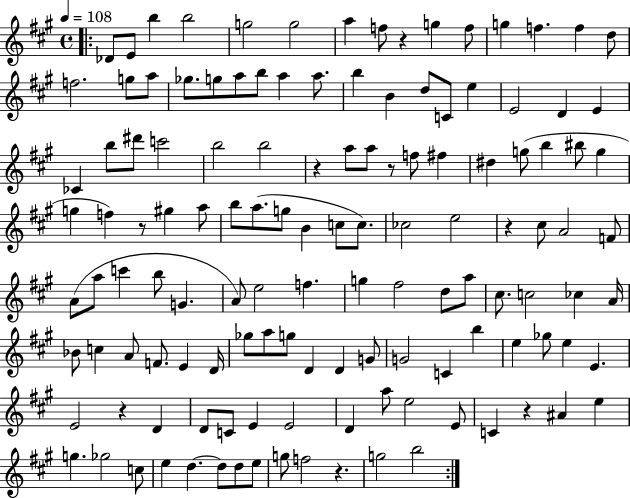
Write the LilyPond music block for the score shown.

{
  \clef treble
  \time 4/4
  \defaultTimeSignature
  \key a \major
  \tempo 4 = 108
  \repeat volta 2 { \bar ".|:" des'8 e'8 b''4 b''2 | g''2 g''2 | a''4 f''8 r4 g''4 f''8 | g''4 f''4. f''4 d''8 | \break f''2. g''8 a''8 | ges''8. g''8 a''8 b''8 a''4 a''8. | b''4 b'4 d''8 c'8 e''4 | e'2 d'4 e'4 | \break ces'4 b''8 dis'''8 c'''2 | b''2 b''2 | r4 a''8 a''8 r8 f''8 fis''4 | dis''4 g''8( b''4 bis''8 g''4 | \break g''4 f''4) r8 gis''4 a''8 | b''8 a''8.( g''8 b'4 c''8 c''8.) | ces''2 e''2 | r4 cis''8 a'2 f'8 | \break a'8( a''8 c'''4 b''8 g'4. | a'8) e''2 f''4. | g''4 fis''2 d''8 a''8 | cis''8. c''2 ces''4 a'16 | \break bes'8 c''4 a'8 f'8. e'4 d'16 | ges''8 a''8 g''8 d'4 d'4 g'8 | g'2 c'4 b''4 | e''4 ges''8 e''4 e'4. | \break e'2 r4 d'4 | d'8 c'8 e'4 e'2 | d'4 a''8 e''2 e'8 | c'4 r4 ais'4 e''4 | \break g''4. ges''2 c''8 | e''4 d''4.~ d''8 d''8 e''8 | g''8 f''2 r4. | g''2 b''2 | \break }
}